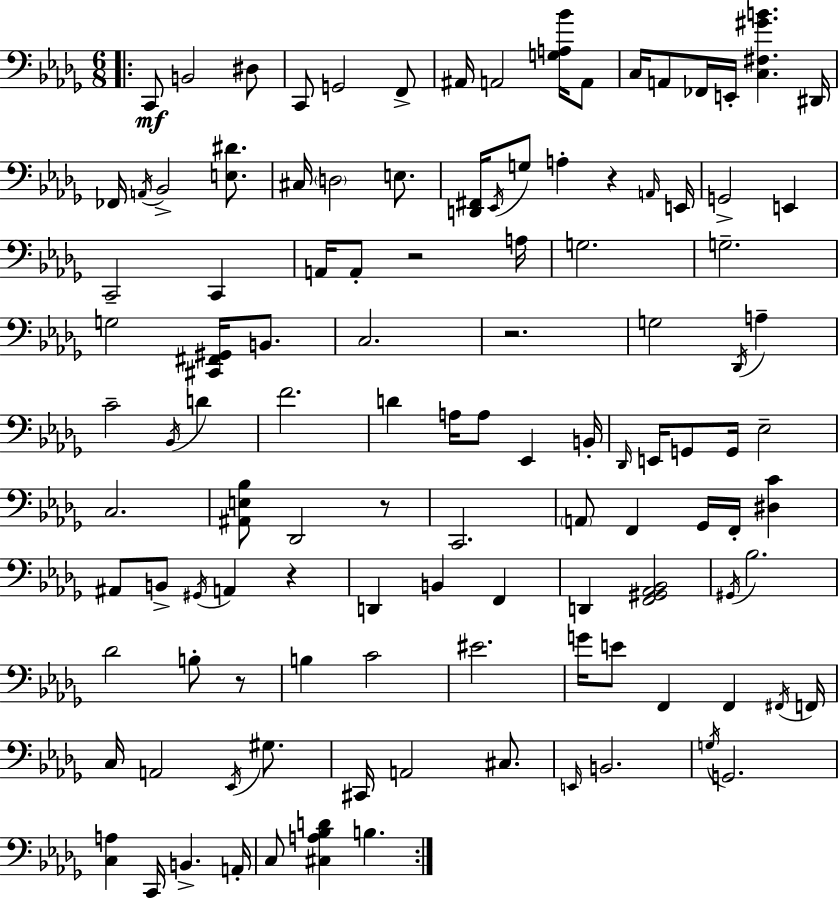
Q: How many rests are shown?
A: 6